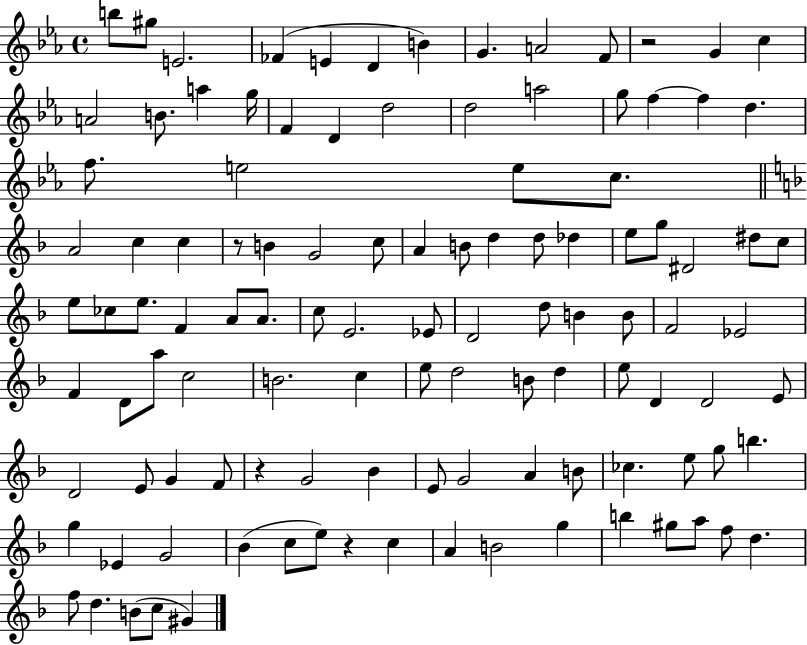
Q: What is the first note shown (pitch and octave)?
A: B5